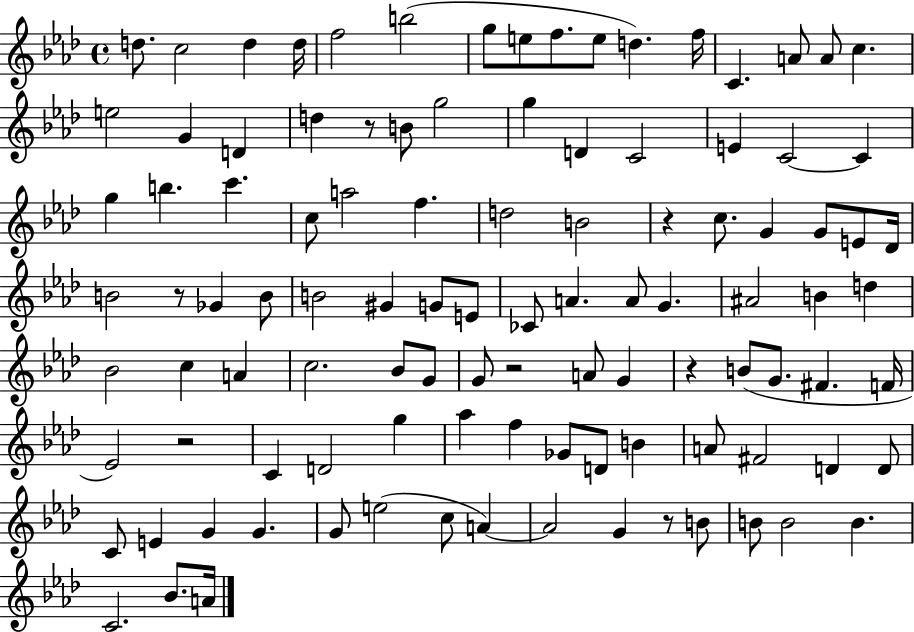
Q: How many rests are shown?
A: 7